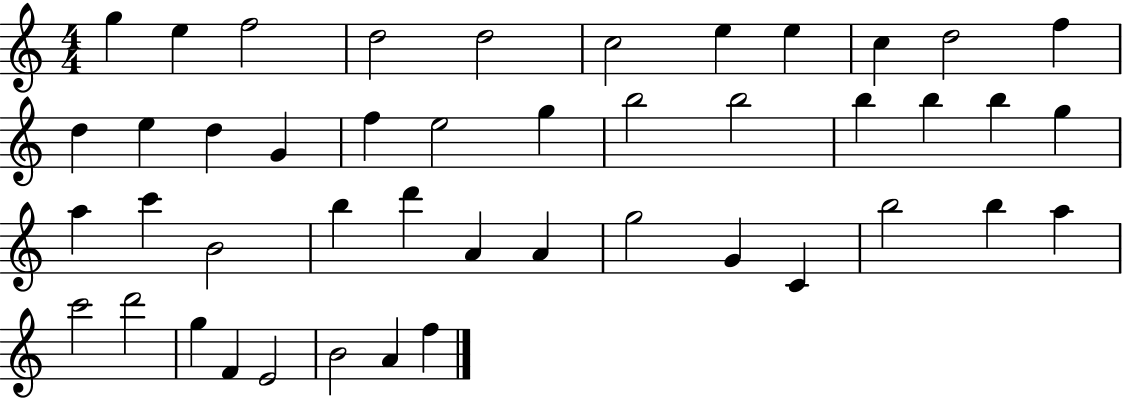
{
  \clef treble
  \numericTimeSignature
  \time 4/4
  \key c \major
  g''4 e''4 f''2 | d''2 d''2 | c''2 e''4 e''4 | c''4 d''2 f''4 | \break d''4 e''4 d''4 g'4 | f''4 e''2 g''4 | b''2 b''2 | b''4 b''4 b''4 g''4 | \break a''4 c'''4 b'2 | b''4 d'''4 a'4 a'4 | g''2 g'4 c'4 | b''2 b''4 a''4 | \break c'''2 d'''2 | g''4 f'4 e'2 | b'2 a'4 f''4 | \bar "|."
}